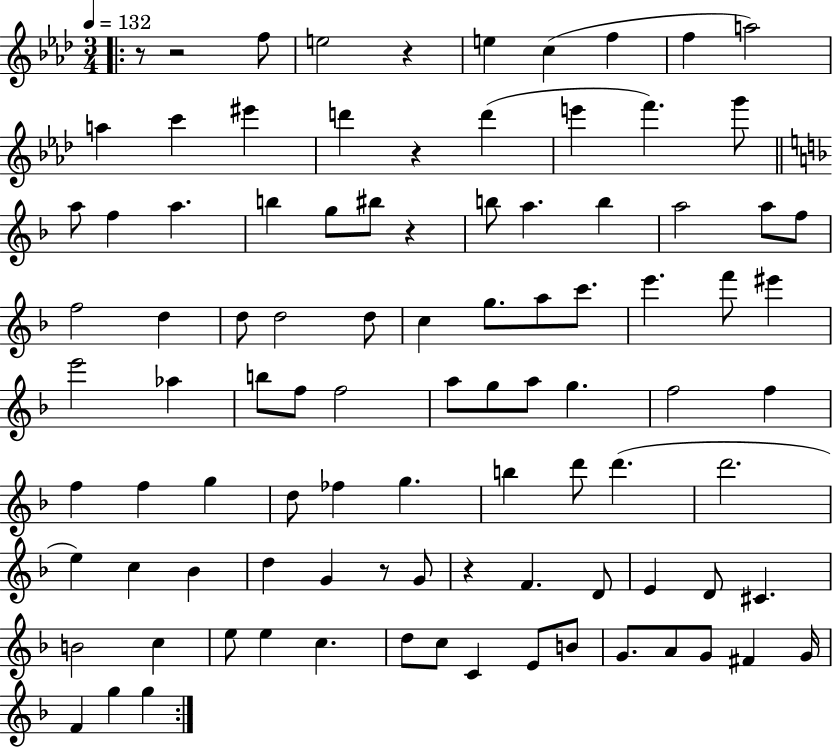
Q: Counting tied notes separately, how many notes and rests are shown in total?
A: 96